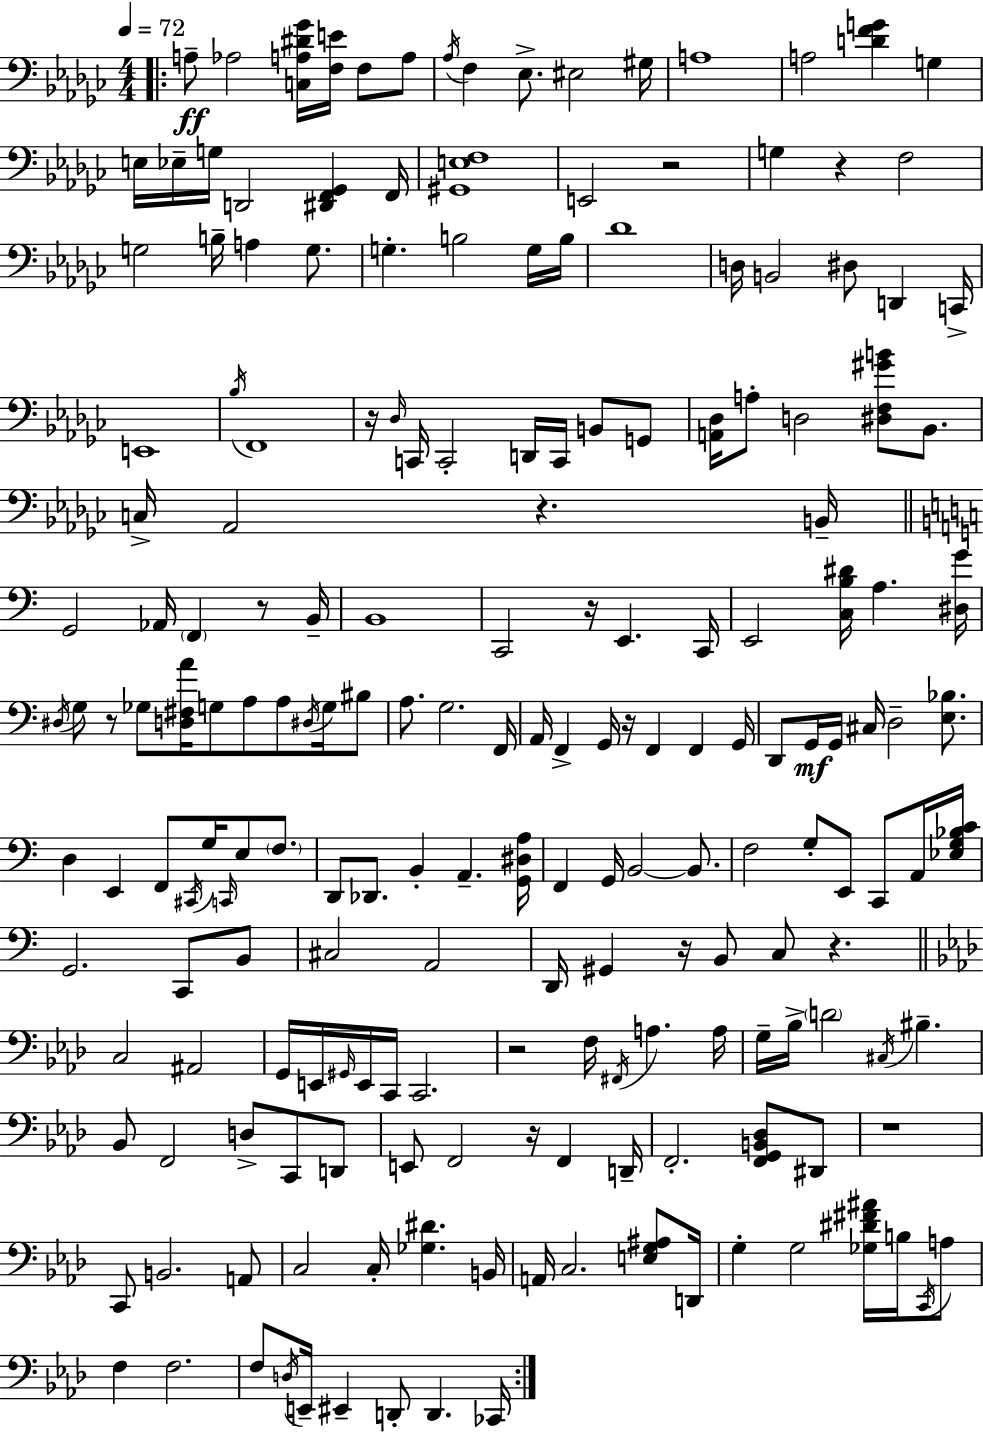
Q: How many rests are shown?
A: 13